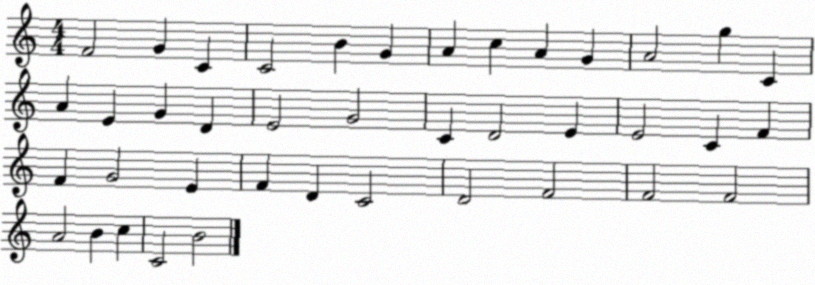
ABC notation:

X:1
T:
M:4/4
L:1/8
K:C
F4 G2 C2 | C4 B2 G2 | A2 c2 A2 G2 | A4 g2 C2 |
A2 E2 G2 D2 | E4 G4 | C2 D4 E2 | E4 C2 F2 |
F2 G4 E2 | F2 D2 C4 | D4 F4 | F4 F4 |
A4 B2 c2 | C4 B4 |]